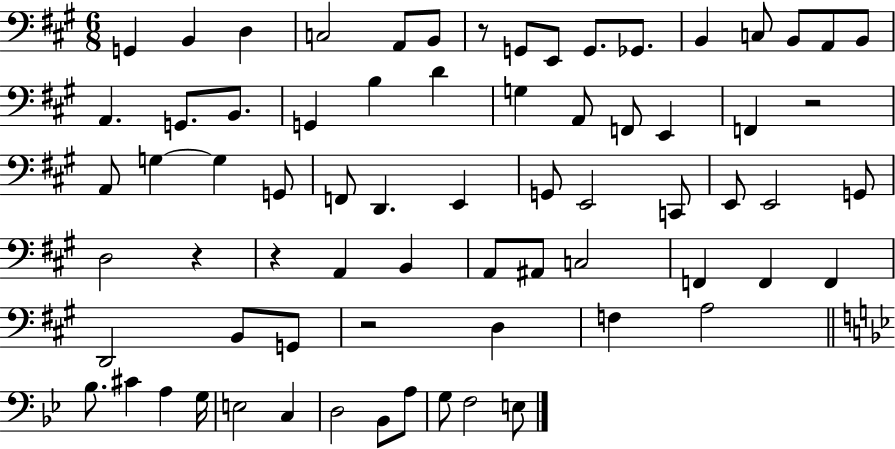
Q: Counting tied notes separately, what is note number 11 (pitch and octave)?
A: B2